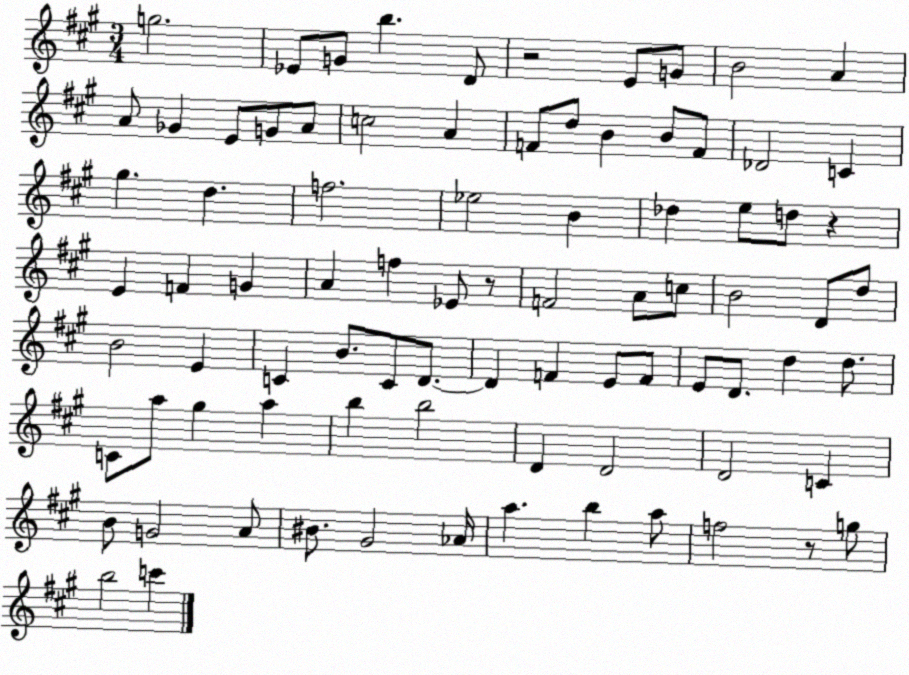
X:1
T:
M:3/4
L:1/8
K:A
=g6 | _E =G b3 D | z4 E =G | B4 A2 |
A _G2 E =G A | =c4 A2 | =F d B2 B =F | _D4 =C2 |
g3 d3 | =f6 | _e4 B2 | _d2 e =d z2 |
E2 =F2 =G2 | A2 =f2 _E z | =F4 A =c | B4 D d |
B4 E2 | =C2 B3/2 =C D3/2- | D2 =F2 E =F | E D3/2 d2 d3/2 |
=C a g2 a2 | b2 b4 | D2 D4 | D4 =C2 |
B =G4 A | ^B3/2 G4 _A/2 | a3 b2 a | =f4 z =g |
b4 =c'2 |]